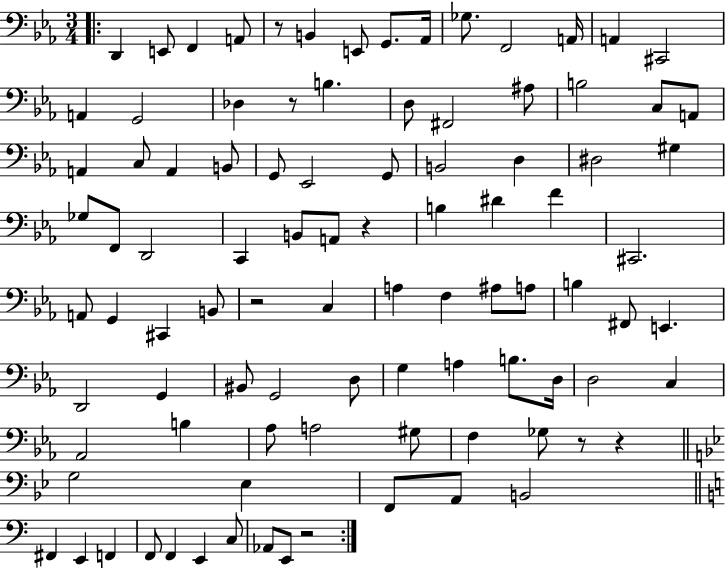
{
  \clef bass
  \numericTimeSignature
  \time 3/4
  \key ees \major
  \repeat volta 2 { \bar ".|:" d,4 e,8 f,4 a,8 | r8 b,4 e,8 g,8. aes,16 | ges8. f,2 a,16 | a,4 cis,2 | \break a,4 g,2 | des4 r8 b4. | d8 fis,2 ais8 | b2 c8 a,8 | \break a,4 c8 a,4 b,8 | g,8 ees,2 g,8 | b,2 d4 | dis2 gis4 | \break ges8 f,8 d,2 | c,4 b,8 a,8 r4 | b4 dis'4 f'4 | cis,2. | \break a,8 g,4 cis,4 b,8 | r2 c4 | a4 f4 ais8 a8 | b4 fis,8 e,4. | \break d,2 g,4 | bis,8 g,2 d8 | g4 a4 b8. d16 | d2 c4 | \break aes,2 b4 | aes8 a2 gis8 | f4 ges8 r8 r4 | \bar "||" \break \key bes \major g2 ees4 | f,8 a,8 b,2 | \bar "||" \break \key c \major fis,4 e,4 f,4 | f,8 f,4 e,4 c8 | aes,8 e,8 r2 | }
}